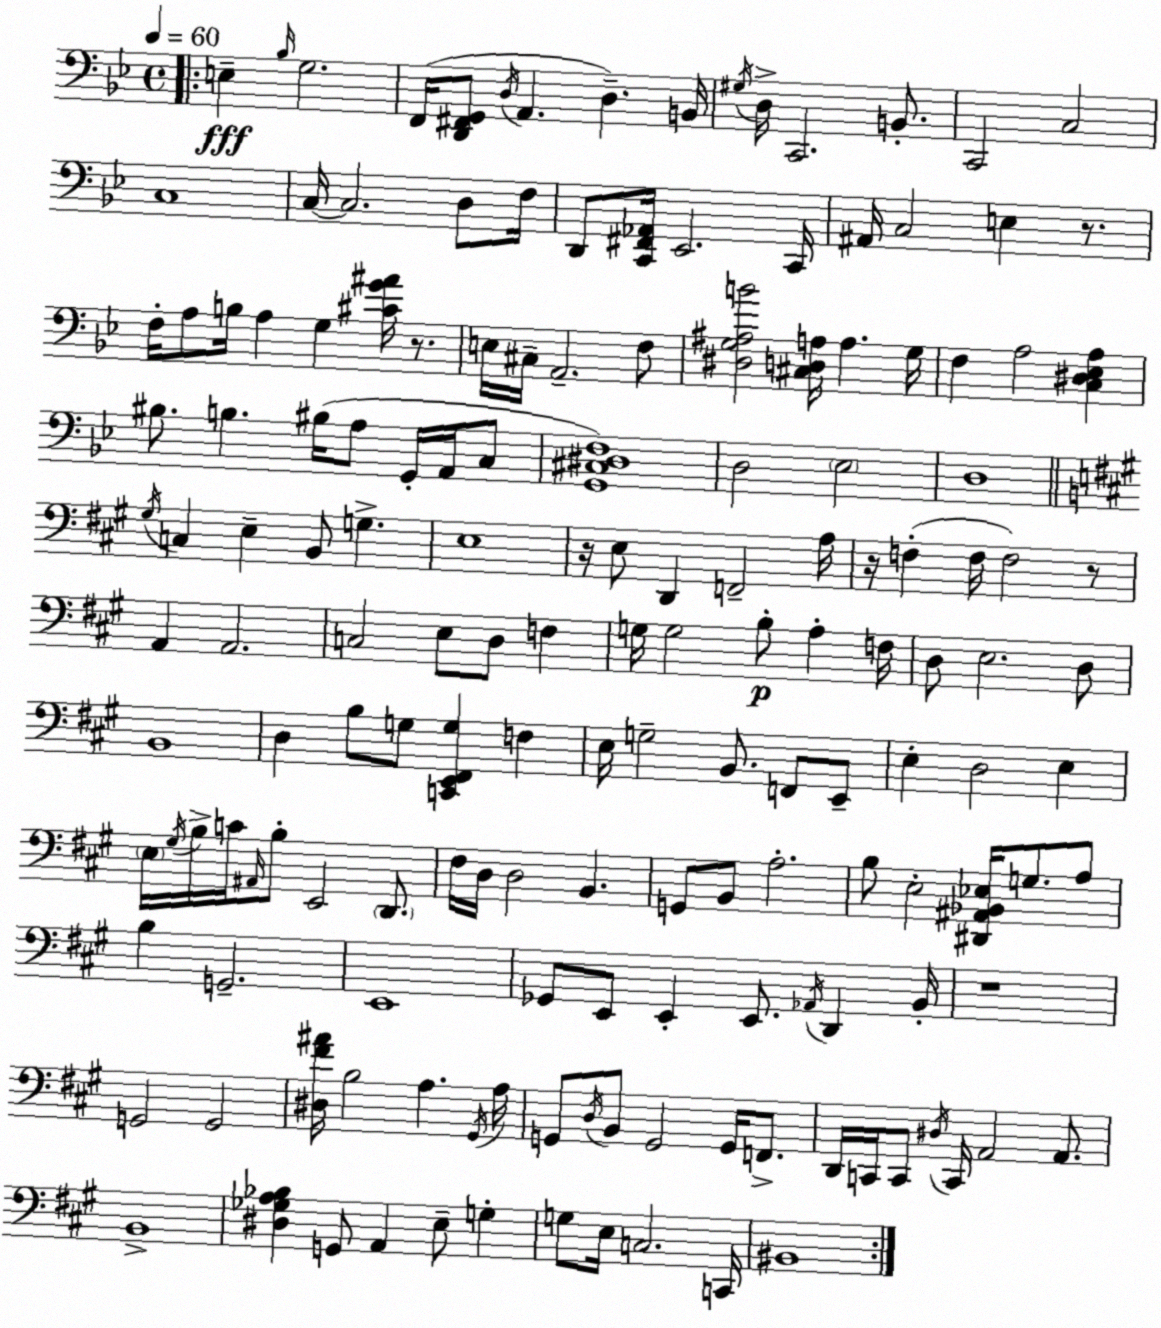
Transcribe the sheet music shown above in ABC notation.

X:1
T:
M:C
L:1/8
Q:1/4=60
K:Bb clef=bass
|: !fff!!tenuto!=E,2 {B,/2} G,6 | (F,,/2 [D,,^F,,G,,] {/D,/2} A,,3 !tenuto!D,3) =B,,/2 | {/^G,/2} !accent!D,/2 C,,6 .=B,,3/2 | C,,4 C,4 |
C,8 | C,/2- C,6 D, F,/2 | D,, [C,,^F,,_A,,]/2 E,,6 C,,/2 | ^A,,/2 C,4 =E,2 z3/2 |
.F,/2 A, =B,/2 A,2 G,2 [^CG^A]/2 z3/2 | =E,/2 !tenuto!^C,/2 !tenuto!A,,6 F, | [^D,G,^A,=B]4 [^C,=D,=A,]/2 =A,3 G,/2 | F,2 A,4 [C,^D,E,A,]2 |
^B,3/2 =B,3 (^B,/2 A, .G,,/2 A,,/2 C, | [G,,^C,^D,F,]8) | D,4 E,4 | D,8 ||
K:A clef=bass
{/G,/2} =C,2 !tenuto!E,2 B,, !accent!=G,3 | E,8 | z/2 E, D,,2 !tenuto!=F,,4 A,/2 | z/2 (.=F,2 =F,/2 =F,4) z |
A,,2 A,,6 | =C,4 E, D, =F,2 | =G,/2 =G,4 !p!.B, .A,2 =F,/2 | D, E,6 D, |
B,,8 | D,2 B, =G, [=C,,E,,F,,=G,]2 =F,2 | E,/2 !tenuto!=G,4 B,,3/2 =F,, !tenuto!E,, | .E,2 D,4 E,2 |
E,/2 {/G,/2} !accent!B,/2 =C/2 {^A,,/2} .B, E,,4 D,,3/2 | F,/2 D,/2 D,4 B,,3 | =G,, B,, .A,6 | B, .E,4 [^D,,^A,,_B,,_E,]/2 =G,3/2 =A, |
B,2 !tenuto!=G,,6 | E,,8 | _G,, E,, .E,,2 E,,3/2 {/_A,,/2} D,,2 .B,,/2 | z8 |
=G,,4 =G,,4 | [^D,F^A]/2 B,4 =A,3 {/G,,/2} =A,/2 | =G,, {/D,/2} B,, =G,,4 =G,,/2 !accent!=F,,3/2 | D,,/2 =C,,/2 =C,, {/^D,/2} =C,,/2 A,,4 A,,3/2 |
!accent!B,,8 | [^D,_G,A,_B,]2 =G,, A,,2 !tenuto!E, .=G,2 | =G, E,/2 =C,6 =C,,/2 | ^B,,8 :|